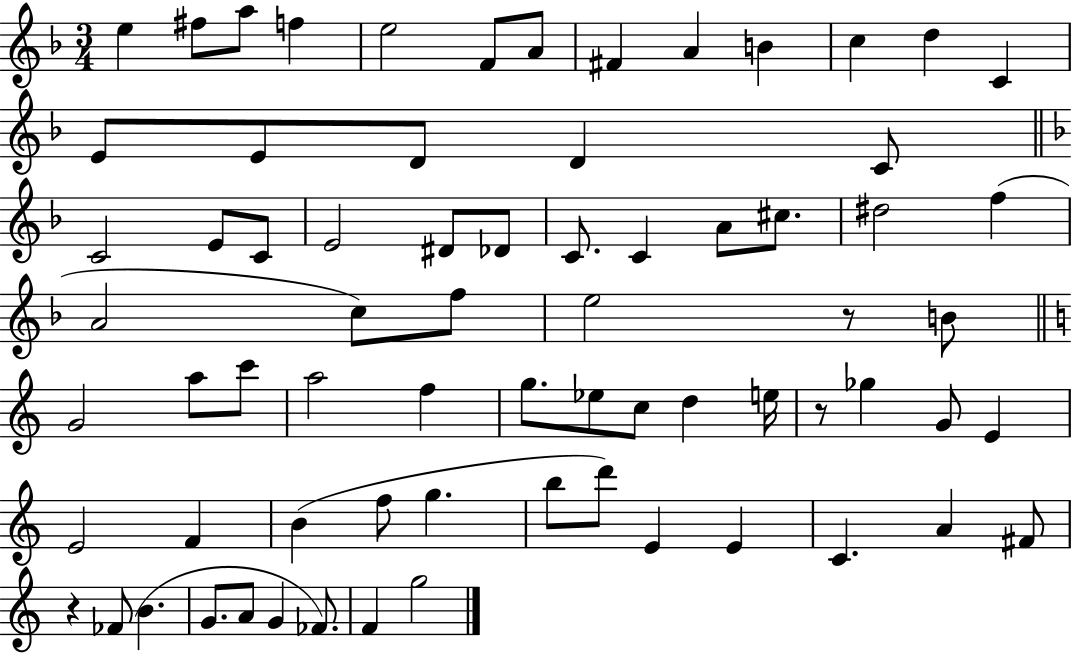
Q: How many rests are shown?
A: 3